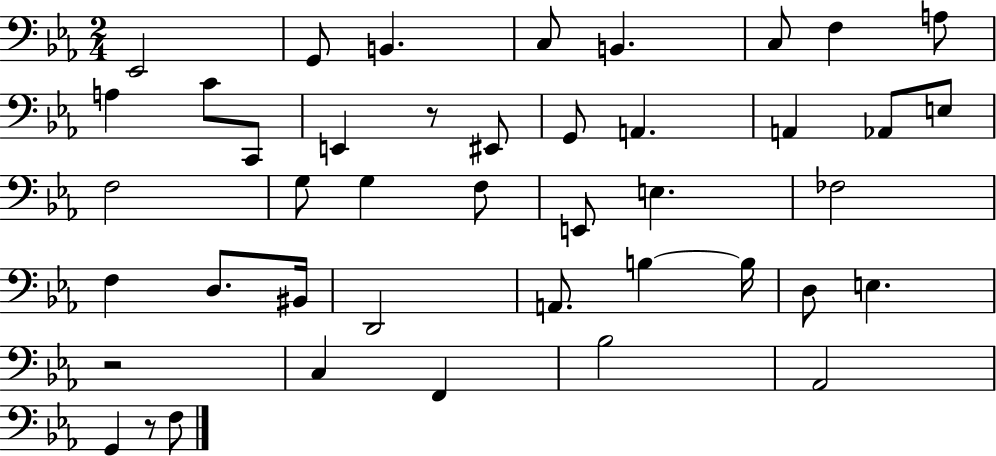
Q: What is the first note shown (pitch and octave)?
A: Eb2